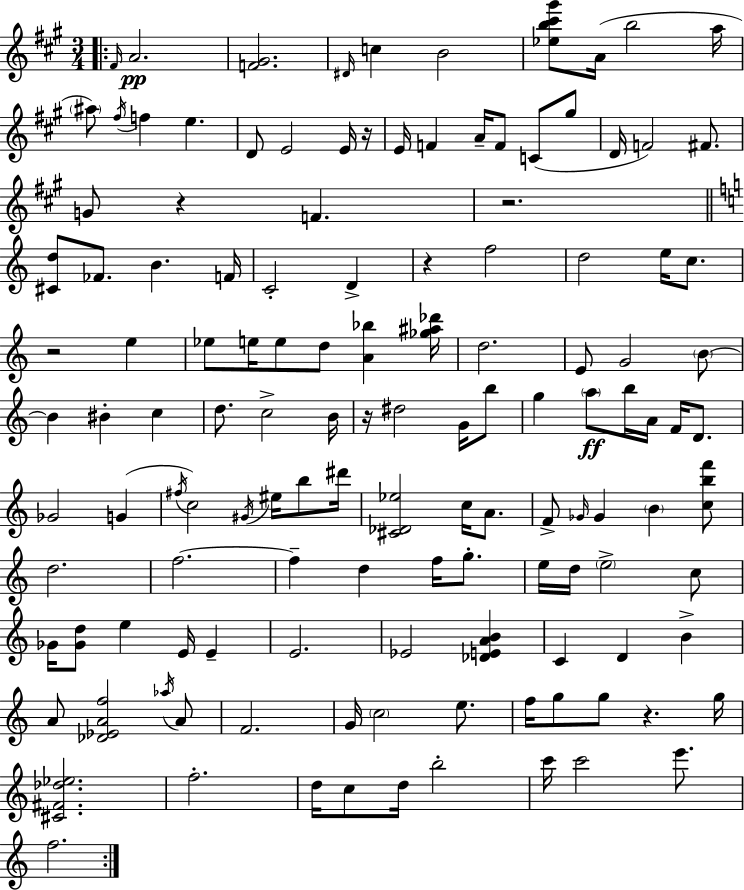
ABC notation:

X:1
T:
M:3/4
L:1/8
K:A
|: {F/2} !pp!A6 | [=FG]6 | {^D/2} =c2 B4 | [_ebc'g'] (A/2 b4 a/2 |
^a) {/f/2} =f2 e3 | D E4 E/2 z/2 | E/2 =F2 !tenuto!A/2 =F (=C g | D/2 =F4) ^F3/2 |
=G z2 =F3 | z6 ||
K:C
[^Cd] _F3/2 B3 =F/2 | .C4 !accent!D2 | z2 f4 | d4 e/2 c3/2 |
z4 e2 | _e =e/2 =e d [A_b]2 [_g^a_d']/2 | d6 | E G4 B- |
B2 .^B2 c2 | d3/2 !accent!c4 B/2 | z/2 ^d4 G/2 b | g2 !ff!a b/2 A/2 F/2 D3/2 |
_G4 (=G2 | {/^f/2} c4) {/^G/2} ^e/2 b ^d'/2 | [^C_D_e]4 =c/2 A3/2 | !accent!F {_G/2} _G2 B2 [cbf'] |
d6 | f6- | !tenuto!f2 d2 f/2 .g3/2 | e/2 d/2 !accent!e4 c |
_G/2 [_Gd] e2 E/2 !tenuto!E2 | E6 | _E4 [_D=EAB]2 | C2 D2 !accent!B2 |
A [_D_EAf]4 {/_a/2} =A | F6 | G/2 c4 e3/2 | f/2 g g z3 g/2 |
[^C^F_d_e]6 | .f6 | d/2 c d/2 .b4 | c'/2 c'4 e'3/2 |
f6 :|